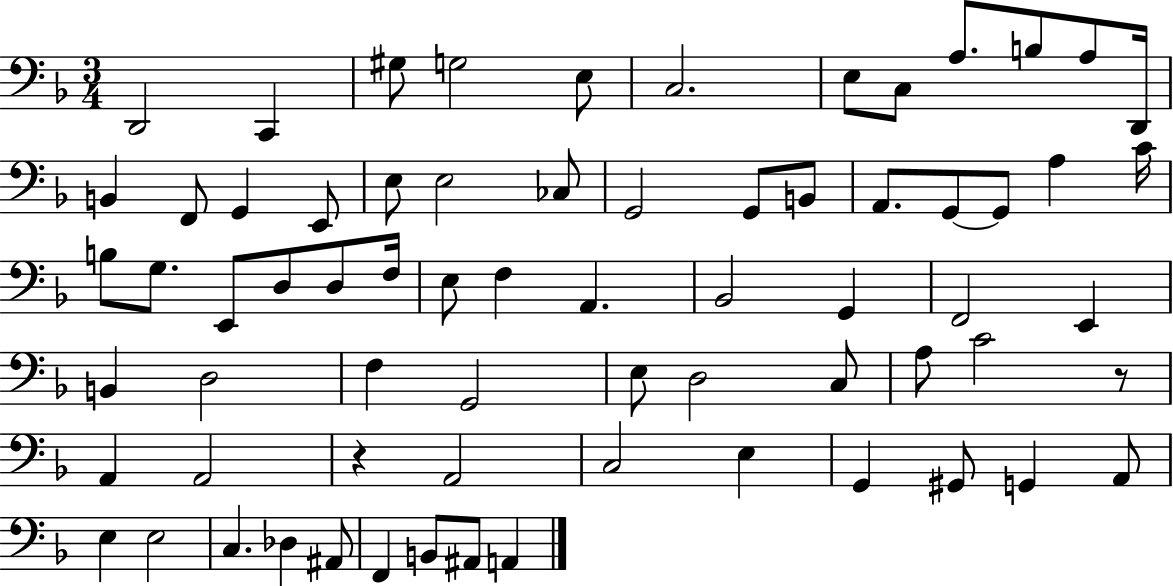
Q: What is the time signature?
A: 3/4